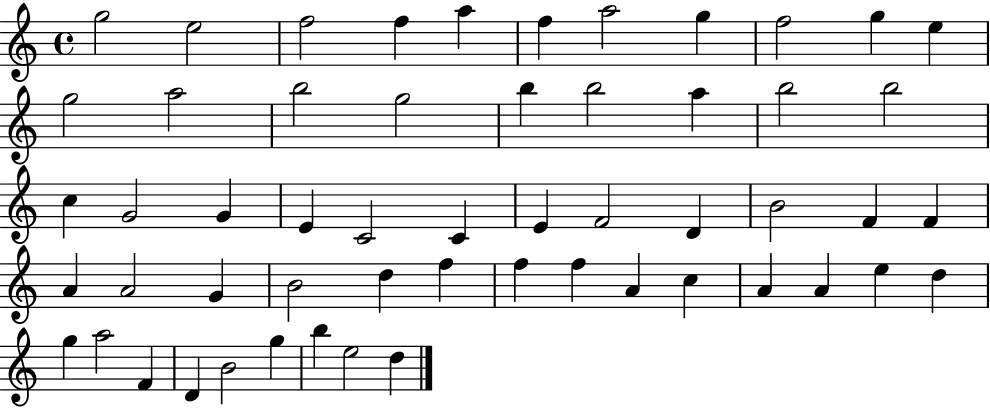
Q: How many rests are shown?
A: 0